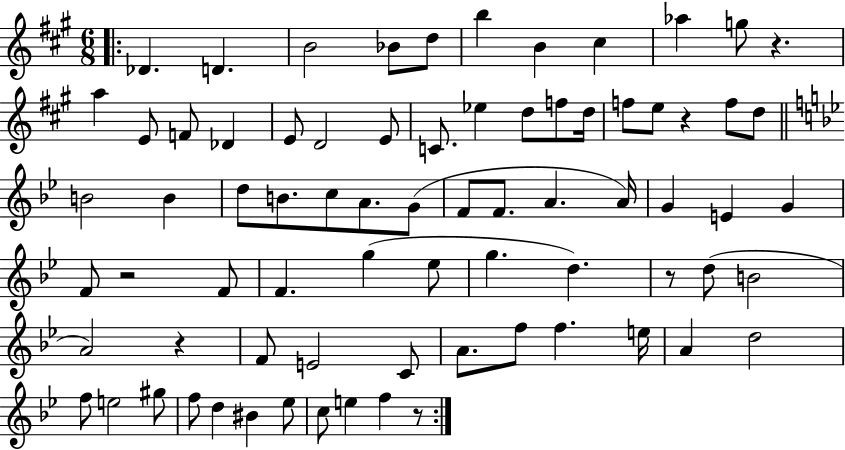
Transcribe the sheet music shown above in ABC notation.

X:1
T:
M:6/8
L:1/8
K:A
|: _D3 =D3 | B4 _B d | b2 B2 c2 | _a2 =g z3 |
a2 E =F _D2 | E D4 E | =C3/2 _e2 d =f d/2 | =f e z2 =f d ||
K:Gm
=B4 =B2 | d =B3/2 c A3/2 (G | F F3/2 A3 A/2) | G2 =E2 G2 |
F z4 F | F3 (g2 e | g3 d3) | z (d =B4 |
A4) z2 | F =E4 C | A3/2 f f3 =e/2 | A2 d4 |
f =e4 ^g | f d2 ^B2 e | c =e2 f2 z :|